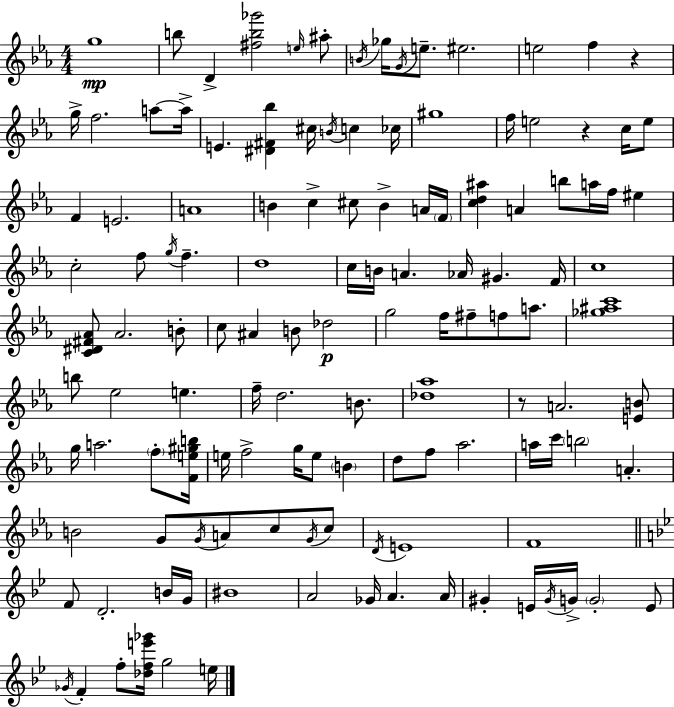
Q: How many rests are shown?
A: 3